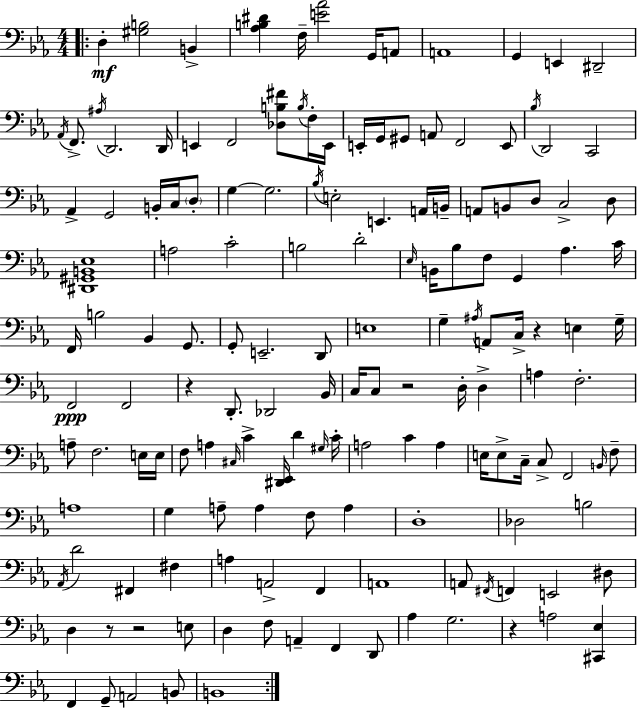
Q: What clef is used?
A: bass